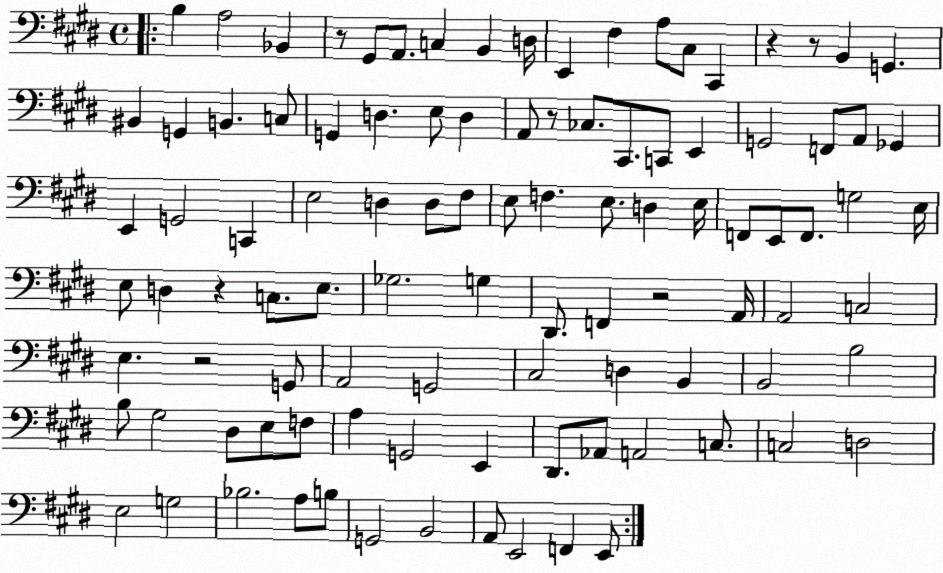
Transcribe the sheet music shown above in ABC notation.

X:1
T:
M:C
L:1/8
K:E clef=bass
|: B,2 A,4 _B,,2 | z G,, A,,3/2 =C,2 B,,2 =D,/2 | E,,2 F,2 A, C, C,,2 | z2 z B,,2 =G,,3 |
^B,,2 =G,,2 =B,,3 =C, | =G,,2 =D,3 E, =D,2 | A,, z _C,3/2 ^C,,3/2 =C,, E,,2 | =G,,4 =F,, A,, _G,,2 |
E,,2 =G,,4 =C,,2 | E,4 =D,2 =D, F, | E, =F,3 E,3/2 =D,2 E,/2 | =F,, E,, =F,,3/2 =G,4 E,/2 |
E, =D,2 z2 =C,3/2 E,3/2 | _G,6 =G,2 | D,,3/2 =F,,2 z4 A,,/2 | A,,4 =C,4 |
E,3 z4 =G,, | A,,4 =G,,4 | C,4 =D,2 B,,2 | B,,4 B,4 |
B, G,4 D, E, =F, | A,2 =G,,4 E,,2 | D,,3/2 _A,, =A,,4 =C,3/2 | =C,4 =D,4 |
E,4 =G,4 | _B,6 A, =B, | =G,,4 B,,4 | A,, E,,4 =F,,2 E,, :|